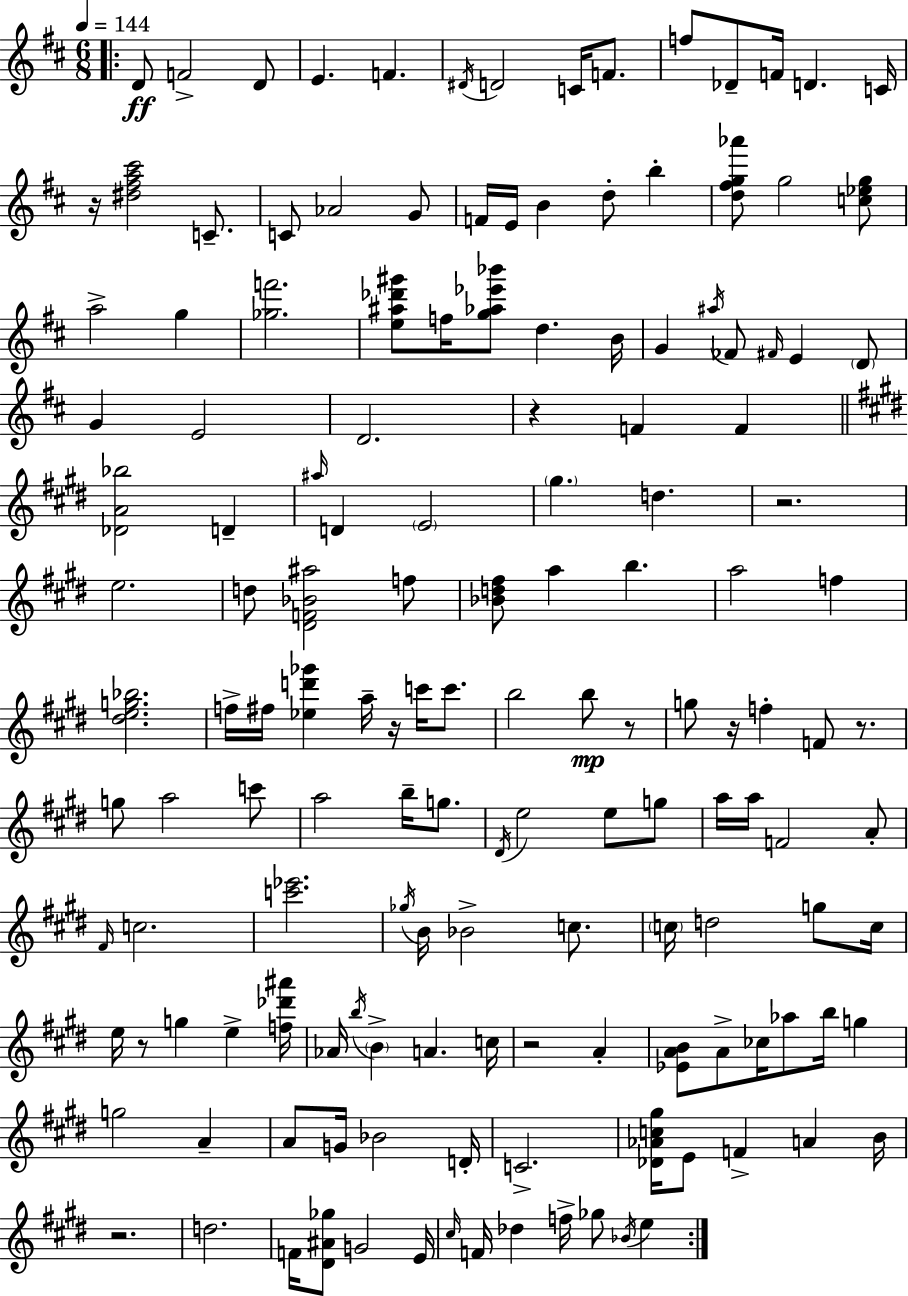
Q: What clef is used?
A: treble